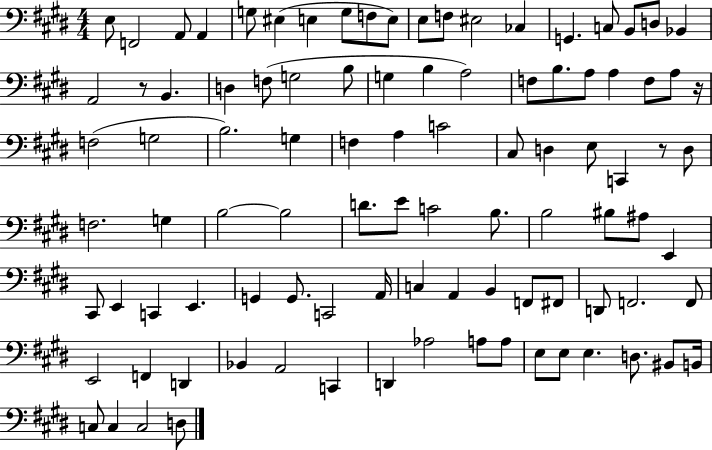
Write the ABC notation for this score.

X:1
T:
M:4/4
L:1/8
K:E clef=bass
E, =F,,4 A,, A,,2 | =G, (^E,2 =E,2 =G, =F, =E,) | E, =F, ^E,4 _C,2 | =G,,3 =C, B,, =D, _B,,2 |
A,,4 z B,,3 | =D,2 (=F, =G,4 B, | =G,2 B,2 A,4) | =F, B,3/2 A, A,2 =F, A, z/2 |
(=F,4 =G,4 | B,6) =G,2 | =F,2 A,2 =C4 | C, =D,2 E, =C,,2 z =D, |
=F,6 =G,2 | B,4- B,4 | =D3/2 E =C4 B,3/2 | B,4 ^B, ^A, E,,2 |
C,, E,,2 =C,,2 E,,3 | =G,,2 =G,,3/2 =C,,4 A,,/2 | =C,2 A,,2 B,,2 =F,, ^F,, | =D,, =F,,6 =F,, |
E,,4 =F,,2 =D,,2 | _B,,2 A,,4 =C,,2 | =D,,2 _A,4 =A, =A, | E, E, E,3 =D,3/2 ^B,, =B,,/2 |
=C, =C,2 =C,4 =D, |]